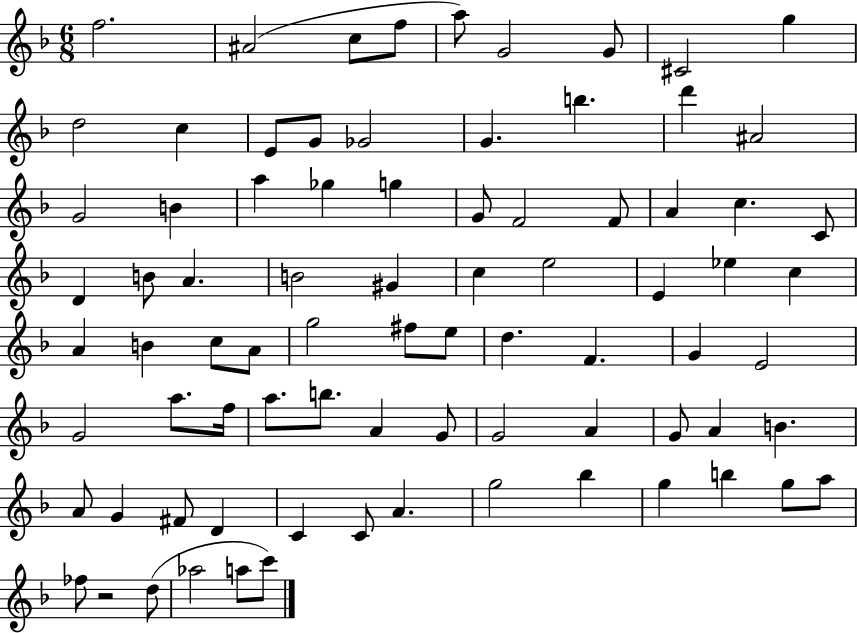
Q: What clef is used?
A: treble